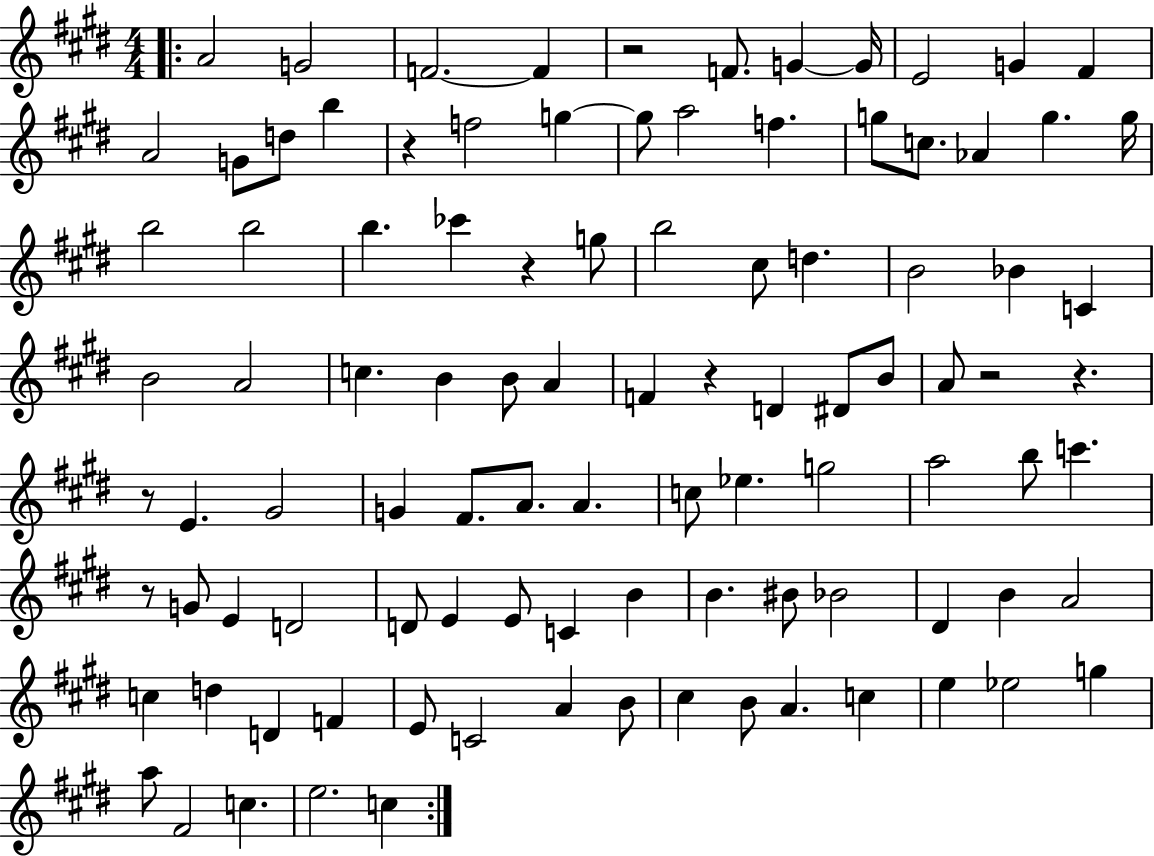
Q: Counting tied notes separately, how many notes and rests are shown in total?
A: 100